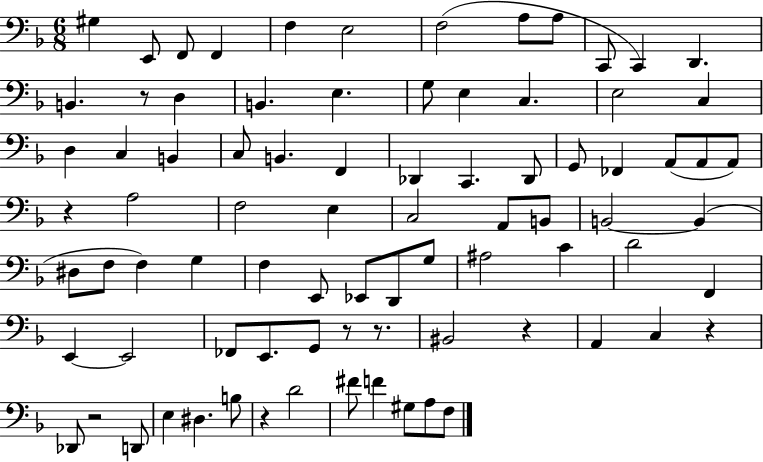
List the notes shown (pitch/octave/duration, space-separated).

G#3/q E2/e F2/e F2/q F3/q E3/h F3/h A3/e A3/e C2/e C2/q D2/q. B2/q. R/e D3/q B2/q. E3/q. G3/e E3/q C3/q. E3/h C3/q D3/q C3/q B2/q C3/e B2/q. F2/q Db2/q C2/q. Db2/e G2/e Fb2/q A2/e A2/e A2/e R/q A3/h F3/h E3/q C3/h A2/e B2/e B2/h B2/q D#3/e F3/e F3/q G3/q F3/q E2/e Eb2/e D2/e G3/e A#3/h C4/q D4/h F2/q E2/q E2/h Fb2/e E2/e. G2/e R/e R/e. B#2/h R/q A2/q C3/q R/q Db2/e R/h D2/e E3/q D#3/q. B3/e R/q D4/h F#4/e F4/q G#3/e A3/e F3/e